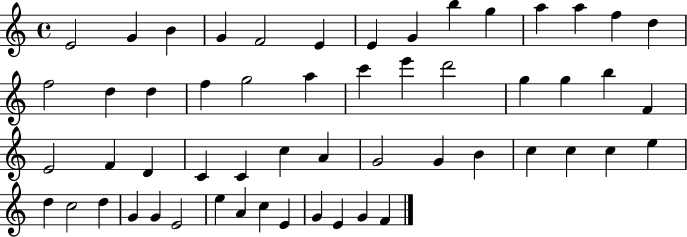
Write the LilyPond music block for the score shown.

{
  \clef treble
  \time 4/4
  \defaultTimeSignature
  \key c \major
  e'2 g'4 b'4 | g'4 f'2 e'4 | e'4 g'4 b''4 g''4 | a''4 a''4 f''4 d''4 | \break f''2 d''4 d''4 | f''4 g''2 a''4 | c'''4 e'''4 d'''2 | g''4 g''4 b''4 f'4 | \break e'2 f'4 d'4 | c'4 c'4 c''4 a'4 | g'2 g'4 b'4 | c''4 c''4 c''4 e''4 | \break d''4 c''2 d''4 | g'4 g'4 e'2 | e''4 a'4 c''4 e'4 | g'4 e'4 g'4 f'4 | \break \bar "|."
}